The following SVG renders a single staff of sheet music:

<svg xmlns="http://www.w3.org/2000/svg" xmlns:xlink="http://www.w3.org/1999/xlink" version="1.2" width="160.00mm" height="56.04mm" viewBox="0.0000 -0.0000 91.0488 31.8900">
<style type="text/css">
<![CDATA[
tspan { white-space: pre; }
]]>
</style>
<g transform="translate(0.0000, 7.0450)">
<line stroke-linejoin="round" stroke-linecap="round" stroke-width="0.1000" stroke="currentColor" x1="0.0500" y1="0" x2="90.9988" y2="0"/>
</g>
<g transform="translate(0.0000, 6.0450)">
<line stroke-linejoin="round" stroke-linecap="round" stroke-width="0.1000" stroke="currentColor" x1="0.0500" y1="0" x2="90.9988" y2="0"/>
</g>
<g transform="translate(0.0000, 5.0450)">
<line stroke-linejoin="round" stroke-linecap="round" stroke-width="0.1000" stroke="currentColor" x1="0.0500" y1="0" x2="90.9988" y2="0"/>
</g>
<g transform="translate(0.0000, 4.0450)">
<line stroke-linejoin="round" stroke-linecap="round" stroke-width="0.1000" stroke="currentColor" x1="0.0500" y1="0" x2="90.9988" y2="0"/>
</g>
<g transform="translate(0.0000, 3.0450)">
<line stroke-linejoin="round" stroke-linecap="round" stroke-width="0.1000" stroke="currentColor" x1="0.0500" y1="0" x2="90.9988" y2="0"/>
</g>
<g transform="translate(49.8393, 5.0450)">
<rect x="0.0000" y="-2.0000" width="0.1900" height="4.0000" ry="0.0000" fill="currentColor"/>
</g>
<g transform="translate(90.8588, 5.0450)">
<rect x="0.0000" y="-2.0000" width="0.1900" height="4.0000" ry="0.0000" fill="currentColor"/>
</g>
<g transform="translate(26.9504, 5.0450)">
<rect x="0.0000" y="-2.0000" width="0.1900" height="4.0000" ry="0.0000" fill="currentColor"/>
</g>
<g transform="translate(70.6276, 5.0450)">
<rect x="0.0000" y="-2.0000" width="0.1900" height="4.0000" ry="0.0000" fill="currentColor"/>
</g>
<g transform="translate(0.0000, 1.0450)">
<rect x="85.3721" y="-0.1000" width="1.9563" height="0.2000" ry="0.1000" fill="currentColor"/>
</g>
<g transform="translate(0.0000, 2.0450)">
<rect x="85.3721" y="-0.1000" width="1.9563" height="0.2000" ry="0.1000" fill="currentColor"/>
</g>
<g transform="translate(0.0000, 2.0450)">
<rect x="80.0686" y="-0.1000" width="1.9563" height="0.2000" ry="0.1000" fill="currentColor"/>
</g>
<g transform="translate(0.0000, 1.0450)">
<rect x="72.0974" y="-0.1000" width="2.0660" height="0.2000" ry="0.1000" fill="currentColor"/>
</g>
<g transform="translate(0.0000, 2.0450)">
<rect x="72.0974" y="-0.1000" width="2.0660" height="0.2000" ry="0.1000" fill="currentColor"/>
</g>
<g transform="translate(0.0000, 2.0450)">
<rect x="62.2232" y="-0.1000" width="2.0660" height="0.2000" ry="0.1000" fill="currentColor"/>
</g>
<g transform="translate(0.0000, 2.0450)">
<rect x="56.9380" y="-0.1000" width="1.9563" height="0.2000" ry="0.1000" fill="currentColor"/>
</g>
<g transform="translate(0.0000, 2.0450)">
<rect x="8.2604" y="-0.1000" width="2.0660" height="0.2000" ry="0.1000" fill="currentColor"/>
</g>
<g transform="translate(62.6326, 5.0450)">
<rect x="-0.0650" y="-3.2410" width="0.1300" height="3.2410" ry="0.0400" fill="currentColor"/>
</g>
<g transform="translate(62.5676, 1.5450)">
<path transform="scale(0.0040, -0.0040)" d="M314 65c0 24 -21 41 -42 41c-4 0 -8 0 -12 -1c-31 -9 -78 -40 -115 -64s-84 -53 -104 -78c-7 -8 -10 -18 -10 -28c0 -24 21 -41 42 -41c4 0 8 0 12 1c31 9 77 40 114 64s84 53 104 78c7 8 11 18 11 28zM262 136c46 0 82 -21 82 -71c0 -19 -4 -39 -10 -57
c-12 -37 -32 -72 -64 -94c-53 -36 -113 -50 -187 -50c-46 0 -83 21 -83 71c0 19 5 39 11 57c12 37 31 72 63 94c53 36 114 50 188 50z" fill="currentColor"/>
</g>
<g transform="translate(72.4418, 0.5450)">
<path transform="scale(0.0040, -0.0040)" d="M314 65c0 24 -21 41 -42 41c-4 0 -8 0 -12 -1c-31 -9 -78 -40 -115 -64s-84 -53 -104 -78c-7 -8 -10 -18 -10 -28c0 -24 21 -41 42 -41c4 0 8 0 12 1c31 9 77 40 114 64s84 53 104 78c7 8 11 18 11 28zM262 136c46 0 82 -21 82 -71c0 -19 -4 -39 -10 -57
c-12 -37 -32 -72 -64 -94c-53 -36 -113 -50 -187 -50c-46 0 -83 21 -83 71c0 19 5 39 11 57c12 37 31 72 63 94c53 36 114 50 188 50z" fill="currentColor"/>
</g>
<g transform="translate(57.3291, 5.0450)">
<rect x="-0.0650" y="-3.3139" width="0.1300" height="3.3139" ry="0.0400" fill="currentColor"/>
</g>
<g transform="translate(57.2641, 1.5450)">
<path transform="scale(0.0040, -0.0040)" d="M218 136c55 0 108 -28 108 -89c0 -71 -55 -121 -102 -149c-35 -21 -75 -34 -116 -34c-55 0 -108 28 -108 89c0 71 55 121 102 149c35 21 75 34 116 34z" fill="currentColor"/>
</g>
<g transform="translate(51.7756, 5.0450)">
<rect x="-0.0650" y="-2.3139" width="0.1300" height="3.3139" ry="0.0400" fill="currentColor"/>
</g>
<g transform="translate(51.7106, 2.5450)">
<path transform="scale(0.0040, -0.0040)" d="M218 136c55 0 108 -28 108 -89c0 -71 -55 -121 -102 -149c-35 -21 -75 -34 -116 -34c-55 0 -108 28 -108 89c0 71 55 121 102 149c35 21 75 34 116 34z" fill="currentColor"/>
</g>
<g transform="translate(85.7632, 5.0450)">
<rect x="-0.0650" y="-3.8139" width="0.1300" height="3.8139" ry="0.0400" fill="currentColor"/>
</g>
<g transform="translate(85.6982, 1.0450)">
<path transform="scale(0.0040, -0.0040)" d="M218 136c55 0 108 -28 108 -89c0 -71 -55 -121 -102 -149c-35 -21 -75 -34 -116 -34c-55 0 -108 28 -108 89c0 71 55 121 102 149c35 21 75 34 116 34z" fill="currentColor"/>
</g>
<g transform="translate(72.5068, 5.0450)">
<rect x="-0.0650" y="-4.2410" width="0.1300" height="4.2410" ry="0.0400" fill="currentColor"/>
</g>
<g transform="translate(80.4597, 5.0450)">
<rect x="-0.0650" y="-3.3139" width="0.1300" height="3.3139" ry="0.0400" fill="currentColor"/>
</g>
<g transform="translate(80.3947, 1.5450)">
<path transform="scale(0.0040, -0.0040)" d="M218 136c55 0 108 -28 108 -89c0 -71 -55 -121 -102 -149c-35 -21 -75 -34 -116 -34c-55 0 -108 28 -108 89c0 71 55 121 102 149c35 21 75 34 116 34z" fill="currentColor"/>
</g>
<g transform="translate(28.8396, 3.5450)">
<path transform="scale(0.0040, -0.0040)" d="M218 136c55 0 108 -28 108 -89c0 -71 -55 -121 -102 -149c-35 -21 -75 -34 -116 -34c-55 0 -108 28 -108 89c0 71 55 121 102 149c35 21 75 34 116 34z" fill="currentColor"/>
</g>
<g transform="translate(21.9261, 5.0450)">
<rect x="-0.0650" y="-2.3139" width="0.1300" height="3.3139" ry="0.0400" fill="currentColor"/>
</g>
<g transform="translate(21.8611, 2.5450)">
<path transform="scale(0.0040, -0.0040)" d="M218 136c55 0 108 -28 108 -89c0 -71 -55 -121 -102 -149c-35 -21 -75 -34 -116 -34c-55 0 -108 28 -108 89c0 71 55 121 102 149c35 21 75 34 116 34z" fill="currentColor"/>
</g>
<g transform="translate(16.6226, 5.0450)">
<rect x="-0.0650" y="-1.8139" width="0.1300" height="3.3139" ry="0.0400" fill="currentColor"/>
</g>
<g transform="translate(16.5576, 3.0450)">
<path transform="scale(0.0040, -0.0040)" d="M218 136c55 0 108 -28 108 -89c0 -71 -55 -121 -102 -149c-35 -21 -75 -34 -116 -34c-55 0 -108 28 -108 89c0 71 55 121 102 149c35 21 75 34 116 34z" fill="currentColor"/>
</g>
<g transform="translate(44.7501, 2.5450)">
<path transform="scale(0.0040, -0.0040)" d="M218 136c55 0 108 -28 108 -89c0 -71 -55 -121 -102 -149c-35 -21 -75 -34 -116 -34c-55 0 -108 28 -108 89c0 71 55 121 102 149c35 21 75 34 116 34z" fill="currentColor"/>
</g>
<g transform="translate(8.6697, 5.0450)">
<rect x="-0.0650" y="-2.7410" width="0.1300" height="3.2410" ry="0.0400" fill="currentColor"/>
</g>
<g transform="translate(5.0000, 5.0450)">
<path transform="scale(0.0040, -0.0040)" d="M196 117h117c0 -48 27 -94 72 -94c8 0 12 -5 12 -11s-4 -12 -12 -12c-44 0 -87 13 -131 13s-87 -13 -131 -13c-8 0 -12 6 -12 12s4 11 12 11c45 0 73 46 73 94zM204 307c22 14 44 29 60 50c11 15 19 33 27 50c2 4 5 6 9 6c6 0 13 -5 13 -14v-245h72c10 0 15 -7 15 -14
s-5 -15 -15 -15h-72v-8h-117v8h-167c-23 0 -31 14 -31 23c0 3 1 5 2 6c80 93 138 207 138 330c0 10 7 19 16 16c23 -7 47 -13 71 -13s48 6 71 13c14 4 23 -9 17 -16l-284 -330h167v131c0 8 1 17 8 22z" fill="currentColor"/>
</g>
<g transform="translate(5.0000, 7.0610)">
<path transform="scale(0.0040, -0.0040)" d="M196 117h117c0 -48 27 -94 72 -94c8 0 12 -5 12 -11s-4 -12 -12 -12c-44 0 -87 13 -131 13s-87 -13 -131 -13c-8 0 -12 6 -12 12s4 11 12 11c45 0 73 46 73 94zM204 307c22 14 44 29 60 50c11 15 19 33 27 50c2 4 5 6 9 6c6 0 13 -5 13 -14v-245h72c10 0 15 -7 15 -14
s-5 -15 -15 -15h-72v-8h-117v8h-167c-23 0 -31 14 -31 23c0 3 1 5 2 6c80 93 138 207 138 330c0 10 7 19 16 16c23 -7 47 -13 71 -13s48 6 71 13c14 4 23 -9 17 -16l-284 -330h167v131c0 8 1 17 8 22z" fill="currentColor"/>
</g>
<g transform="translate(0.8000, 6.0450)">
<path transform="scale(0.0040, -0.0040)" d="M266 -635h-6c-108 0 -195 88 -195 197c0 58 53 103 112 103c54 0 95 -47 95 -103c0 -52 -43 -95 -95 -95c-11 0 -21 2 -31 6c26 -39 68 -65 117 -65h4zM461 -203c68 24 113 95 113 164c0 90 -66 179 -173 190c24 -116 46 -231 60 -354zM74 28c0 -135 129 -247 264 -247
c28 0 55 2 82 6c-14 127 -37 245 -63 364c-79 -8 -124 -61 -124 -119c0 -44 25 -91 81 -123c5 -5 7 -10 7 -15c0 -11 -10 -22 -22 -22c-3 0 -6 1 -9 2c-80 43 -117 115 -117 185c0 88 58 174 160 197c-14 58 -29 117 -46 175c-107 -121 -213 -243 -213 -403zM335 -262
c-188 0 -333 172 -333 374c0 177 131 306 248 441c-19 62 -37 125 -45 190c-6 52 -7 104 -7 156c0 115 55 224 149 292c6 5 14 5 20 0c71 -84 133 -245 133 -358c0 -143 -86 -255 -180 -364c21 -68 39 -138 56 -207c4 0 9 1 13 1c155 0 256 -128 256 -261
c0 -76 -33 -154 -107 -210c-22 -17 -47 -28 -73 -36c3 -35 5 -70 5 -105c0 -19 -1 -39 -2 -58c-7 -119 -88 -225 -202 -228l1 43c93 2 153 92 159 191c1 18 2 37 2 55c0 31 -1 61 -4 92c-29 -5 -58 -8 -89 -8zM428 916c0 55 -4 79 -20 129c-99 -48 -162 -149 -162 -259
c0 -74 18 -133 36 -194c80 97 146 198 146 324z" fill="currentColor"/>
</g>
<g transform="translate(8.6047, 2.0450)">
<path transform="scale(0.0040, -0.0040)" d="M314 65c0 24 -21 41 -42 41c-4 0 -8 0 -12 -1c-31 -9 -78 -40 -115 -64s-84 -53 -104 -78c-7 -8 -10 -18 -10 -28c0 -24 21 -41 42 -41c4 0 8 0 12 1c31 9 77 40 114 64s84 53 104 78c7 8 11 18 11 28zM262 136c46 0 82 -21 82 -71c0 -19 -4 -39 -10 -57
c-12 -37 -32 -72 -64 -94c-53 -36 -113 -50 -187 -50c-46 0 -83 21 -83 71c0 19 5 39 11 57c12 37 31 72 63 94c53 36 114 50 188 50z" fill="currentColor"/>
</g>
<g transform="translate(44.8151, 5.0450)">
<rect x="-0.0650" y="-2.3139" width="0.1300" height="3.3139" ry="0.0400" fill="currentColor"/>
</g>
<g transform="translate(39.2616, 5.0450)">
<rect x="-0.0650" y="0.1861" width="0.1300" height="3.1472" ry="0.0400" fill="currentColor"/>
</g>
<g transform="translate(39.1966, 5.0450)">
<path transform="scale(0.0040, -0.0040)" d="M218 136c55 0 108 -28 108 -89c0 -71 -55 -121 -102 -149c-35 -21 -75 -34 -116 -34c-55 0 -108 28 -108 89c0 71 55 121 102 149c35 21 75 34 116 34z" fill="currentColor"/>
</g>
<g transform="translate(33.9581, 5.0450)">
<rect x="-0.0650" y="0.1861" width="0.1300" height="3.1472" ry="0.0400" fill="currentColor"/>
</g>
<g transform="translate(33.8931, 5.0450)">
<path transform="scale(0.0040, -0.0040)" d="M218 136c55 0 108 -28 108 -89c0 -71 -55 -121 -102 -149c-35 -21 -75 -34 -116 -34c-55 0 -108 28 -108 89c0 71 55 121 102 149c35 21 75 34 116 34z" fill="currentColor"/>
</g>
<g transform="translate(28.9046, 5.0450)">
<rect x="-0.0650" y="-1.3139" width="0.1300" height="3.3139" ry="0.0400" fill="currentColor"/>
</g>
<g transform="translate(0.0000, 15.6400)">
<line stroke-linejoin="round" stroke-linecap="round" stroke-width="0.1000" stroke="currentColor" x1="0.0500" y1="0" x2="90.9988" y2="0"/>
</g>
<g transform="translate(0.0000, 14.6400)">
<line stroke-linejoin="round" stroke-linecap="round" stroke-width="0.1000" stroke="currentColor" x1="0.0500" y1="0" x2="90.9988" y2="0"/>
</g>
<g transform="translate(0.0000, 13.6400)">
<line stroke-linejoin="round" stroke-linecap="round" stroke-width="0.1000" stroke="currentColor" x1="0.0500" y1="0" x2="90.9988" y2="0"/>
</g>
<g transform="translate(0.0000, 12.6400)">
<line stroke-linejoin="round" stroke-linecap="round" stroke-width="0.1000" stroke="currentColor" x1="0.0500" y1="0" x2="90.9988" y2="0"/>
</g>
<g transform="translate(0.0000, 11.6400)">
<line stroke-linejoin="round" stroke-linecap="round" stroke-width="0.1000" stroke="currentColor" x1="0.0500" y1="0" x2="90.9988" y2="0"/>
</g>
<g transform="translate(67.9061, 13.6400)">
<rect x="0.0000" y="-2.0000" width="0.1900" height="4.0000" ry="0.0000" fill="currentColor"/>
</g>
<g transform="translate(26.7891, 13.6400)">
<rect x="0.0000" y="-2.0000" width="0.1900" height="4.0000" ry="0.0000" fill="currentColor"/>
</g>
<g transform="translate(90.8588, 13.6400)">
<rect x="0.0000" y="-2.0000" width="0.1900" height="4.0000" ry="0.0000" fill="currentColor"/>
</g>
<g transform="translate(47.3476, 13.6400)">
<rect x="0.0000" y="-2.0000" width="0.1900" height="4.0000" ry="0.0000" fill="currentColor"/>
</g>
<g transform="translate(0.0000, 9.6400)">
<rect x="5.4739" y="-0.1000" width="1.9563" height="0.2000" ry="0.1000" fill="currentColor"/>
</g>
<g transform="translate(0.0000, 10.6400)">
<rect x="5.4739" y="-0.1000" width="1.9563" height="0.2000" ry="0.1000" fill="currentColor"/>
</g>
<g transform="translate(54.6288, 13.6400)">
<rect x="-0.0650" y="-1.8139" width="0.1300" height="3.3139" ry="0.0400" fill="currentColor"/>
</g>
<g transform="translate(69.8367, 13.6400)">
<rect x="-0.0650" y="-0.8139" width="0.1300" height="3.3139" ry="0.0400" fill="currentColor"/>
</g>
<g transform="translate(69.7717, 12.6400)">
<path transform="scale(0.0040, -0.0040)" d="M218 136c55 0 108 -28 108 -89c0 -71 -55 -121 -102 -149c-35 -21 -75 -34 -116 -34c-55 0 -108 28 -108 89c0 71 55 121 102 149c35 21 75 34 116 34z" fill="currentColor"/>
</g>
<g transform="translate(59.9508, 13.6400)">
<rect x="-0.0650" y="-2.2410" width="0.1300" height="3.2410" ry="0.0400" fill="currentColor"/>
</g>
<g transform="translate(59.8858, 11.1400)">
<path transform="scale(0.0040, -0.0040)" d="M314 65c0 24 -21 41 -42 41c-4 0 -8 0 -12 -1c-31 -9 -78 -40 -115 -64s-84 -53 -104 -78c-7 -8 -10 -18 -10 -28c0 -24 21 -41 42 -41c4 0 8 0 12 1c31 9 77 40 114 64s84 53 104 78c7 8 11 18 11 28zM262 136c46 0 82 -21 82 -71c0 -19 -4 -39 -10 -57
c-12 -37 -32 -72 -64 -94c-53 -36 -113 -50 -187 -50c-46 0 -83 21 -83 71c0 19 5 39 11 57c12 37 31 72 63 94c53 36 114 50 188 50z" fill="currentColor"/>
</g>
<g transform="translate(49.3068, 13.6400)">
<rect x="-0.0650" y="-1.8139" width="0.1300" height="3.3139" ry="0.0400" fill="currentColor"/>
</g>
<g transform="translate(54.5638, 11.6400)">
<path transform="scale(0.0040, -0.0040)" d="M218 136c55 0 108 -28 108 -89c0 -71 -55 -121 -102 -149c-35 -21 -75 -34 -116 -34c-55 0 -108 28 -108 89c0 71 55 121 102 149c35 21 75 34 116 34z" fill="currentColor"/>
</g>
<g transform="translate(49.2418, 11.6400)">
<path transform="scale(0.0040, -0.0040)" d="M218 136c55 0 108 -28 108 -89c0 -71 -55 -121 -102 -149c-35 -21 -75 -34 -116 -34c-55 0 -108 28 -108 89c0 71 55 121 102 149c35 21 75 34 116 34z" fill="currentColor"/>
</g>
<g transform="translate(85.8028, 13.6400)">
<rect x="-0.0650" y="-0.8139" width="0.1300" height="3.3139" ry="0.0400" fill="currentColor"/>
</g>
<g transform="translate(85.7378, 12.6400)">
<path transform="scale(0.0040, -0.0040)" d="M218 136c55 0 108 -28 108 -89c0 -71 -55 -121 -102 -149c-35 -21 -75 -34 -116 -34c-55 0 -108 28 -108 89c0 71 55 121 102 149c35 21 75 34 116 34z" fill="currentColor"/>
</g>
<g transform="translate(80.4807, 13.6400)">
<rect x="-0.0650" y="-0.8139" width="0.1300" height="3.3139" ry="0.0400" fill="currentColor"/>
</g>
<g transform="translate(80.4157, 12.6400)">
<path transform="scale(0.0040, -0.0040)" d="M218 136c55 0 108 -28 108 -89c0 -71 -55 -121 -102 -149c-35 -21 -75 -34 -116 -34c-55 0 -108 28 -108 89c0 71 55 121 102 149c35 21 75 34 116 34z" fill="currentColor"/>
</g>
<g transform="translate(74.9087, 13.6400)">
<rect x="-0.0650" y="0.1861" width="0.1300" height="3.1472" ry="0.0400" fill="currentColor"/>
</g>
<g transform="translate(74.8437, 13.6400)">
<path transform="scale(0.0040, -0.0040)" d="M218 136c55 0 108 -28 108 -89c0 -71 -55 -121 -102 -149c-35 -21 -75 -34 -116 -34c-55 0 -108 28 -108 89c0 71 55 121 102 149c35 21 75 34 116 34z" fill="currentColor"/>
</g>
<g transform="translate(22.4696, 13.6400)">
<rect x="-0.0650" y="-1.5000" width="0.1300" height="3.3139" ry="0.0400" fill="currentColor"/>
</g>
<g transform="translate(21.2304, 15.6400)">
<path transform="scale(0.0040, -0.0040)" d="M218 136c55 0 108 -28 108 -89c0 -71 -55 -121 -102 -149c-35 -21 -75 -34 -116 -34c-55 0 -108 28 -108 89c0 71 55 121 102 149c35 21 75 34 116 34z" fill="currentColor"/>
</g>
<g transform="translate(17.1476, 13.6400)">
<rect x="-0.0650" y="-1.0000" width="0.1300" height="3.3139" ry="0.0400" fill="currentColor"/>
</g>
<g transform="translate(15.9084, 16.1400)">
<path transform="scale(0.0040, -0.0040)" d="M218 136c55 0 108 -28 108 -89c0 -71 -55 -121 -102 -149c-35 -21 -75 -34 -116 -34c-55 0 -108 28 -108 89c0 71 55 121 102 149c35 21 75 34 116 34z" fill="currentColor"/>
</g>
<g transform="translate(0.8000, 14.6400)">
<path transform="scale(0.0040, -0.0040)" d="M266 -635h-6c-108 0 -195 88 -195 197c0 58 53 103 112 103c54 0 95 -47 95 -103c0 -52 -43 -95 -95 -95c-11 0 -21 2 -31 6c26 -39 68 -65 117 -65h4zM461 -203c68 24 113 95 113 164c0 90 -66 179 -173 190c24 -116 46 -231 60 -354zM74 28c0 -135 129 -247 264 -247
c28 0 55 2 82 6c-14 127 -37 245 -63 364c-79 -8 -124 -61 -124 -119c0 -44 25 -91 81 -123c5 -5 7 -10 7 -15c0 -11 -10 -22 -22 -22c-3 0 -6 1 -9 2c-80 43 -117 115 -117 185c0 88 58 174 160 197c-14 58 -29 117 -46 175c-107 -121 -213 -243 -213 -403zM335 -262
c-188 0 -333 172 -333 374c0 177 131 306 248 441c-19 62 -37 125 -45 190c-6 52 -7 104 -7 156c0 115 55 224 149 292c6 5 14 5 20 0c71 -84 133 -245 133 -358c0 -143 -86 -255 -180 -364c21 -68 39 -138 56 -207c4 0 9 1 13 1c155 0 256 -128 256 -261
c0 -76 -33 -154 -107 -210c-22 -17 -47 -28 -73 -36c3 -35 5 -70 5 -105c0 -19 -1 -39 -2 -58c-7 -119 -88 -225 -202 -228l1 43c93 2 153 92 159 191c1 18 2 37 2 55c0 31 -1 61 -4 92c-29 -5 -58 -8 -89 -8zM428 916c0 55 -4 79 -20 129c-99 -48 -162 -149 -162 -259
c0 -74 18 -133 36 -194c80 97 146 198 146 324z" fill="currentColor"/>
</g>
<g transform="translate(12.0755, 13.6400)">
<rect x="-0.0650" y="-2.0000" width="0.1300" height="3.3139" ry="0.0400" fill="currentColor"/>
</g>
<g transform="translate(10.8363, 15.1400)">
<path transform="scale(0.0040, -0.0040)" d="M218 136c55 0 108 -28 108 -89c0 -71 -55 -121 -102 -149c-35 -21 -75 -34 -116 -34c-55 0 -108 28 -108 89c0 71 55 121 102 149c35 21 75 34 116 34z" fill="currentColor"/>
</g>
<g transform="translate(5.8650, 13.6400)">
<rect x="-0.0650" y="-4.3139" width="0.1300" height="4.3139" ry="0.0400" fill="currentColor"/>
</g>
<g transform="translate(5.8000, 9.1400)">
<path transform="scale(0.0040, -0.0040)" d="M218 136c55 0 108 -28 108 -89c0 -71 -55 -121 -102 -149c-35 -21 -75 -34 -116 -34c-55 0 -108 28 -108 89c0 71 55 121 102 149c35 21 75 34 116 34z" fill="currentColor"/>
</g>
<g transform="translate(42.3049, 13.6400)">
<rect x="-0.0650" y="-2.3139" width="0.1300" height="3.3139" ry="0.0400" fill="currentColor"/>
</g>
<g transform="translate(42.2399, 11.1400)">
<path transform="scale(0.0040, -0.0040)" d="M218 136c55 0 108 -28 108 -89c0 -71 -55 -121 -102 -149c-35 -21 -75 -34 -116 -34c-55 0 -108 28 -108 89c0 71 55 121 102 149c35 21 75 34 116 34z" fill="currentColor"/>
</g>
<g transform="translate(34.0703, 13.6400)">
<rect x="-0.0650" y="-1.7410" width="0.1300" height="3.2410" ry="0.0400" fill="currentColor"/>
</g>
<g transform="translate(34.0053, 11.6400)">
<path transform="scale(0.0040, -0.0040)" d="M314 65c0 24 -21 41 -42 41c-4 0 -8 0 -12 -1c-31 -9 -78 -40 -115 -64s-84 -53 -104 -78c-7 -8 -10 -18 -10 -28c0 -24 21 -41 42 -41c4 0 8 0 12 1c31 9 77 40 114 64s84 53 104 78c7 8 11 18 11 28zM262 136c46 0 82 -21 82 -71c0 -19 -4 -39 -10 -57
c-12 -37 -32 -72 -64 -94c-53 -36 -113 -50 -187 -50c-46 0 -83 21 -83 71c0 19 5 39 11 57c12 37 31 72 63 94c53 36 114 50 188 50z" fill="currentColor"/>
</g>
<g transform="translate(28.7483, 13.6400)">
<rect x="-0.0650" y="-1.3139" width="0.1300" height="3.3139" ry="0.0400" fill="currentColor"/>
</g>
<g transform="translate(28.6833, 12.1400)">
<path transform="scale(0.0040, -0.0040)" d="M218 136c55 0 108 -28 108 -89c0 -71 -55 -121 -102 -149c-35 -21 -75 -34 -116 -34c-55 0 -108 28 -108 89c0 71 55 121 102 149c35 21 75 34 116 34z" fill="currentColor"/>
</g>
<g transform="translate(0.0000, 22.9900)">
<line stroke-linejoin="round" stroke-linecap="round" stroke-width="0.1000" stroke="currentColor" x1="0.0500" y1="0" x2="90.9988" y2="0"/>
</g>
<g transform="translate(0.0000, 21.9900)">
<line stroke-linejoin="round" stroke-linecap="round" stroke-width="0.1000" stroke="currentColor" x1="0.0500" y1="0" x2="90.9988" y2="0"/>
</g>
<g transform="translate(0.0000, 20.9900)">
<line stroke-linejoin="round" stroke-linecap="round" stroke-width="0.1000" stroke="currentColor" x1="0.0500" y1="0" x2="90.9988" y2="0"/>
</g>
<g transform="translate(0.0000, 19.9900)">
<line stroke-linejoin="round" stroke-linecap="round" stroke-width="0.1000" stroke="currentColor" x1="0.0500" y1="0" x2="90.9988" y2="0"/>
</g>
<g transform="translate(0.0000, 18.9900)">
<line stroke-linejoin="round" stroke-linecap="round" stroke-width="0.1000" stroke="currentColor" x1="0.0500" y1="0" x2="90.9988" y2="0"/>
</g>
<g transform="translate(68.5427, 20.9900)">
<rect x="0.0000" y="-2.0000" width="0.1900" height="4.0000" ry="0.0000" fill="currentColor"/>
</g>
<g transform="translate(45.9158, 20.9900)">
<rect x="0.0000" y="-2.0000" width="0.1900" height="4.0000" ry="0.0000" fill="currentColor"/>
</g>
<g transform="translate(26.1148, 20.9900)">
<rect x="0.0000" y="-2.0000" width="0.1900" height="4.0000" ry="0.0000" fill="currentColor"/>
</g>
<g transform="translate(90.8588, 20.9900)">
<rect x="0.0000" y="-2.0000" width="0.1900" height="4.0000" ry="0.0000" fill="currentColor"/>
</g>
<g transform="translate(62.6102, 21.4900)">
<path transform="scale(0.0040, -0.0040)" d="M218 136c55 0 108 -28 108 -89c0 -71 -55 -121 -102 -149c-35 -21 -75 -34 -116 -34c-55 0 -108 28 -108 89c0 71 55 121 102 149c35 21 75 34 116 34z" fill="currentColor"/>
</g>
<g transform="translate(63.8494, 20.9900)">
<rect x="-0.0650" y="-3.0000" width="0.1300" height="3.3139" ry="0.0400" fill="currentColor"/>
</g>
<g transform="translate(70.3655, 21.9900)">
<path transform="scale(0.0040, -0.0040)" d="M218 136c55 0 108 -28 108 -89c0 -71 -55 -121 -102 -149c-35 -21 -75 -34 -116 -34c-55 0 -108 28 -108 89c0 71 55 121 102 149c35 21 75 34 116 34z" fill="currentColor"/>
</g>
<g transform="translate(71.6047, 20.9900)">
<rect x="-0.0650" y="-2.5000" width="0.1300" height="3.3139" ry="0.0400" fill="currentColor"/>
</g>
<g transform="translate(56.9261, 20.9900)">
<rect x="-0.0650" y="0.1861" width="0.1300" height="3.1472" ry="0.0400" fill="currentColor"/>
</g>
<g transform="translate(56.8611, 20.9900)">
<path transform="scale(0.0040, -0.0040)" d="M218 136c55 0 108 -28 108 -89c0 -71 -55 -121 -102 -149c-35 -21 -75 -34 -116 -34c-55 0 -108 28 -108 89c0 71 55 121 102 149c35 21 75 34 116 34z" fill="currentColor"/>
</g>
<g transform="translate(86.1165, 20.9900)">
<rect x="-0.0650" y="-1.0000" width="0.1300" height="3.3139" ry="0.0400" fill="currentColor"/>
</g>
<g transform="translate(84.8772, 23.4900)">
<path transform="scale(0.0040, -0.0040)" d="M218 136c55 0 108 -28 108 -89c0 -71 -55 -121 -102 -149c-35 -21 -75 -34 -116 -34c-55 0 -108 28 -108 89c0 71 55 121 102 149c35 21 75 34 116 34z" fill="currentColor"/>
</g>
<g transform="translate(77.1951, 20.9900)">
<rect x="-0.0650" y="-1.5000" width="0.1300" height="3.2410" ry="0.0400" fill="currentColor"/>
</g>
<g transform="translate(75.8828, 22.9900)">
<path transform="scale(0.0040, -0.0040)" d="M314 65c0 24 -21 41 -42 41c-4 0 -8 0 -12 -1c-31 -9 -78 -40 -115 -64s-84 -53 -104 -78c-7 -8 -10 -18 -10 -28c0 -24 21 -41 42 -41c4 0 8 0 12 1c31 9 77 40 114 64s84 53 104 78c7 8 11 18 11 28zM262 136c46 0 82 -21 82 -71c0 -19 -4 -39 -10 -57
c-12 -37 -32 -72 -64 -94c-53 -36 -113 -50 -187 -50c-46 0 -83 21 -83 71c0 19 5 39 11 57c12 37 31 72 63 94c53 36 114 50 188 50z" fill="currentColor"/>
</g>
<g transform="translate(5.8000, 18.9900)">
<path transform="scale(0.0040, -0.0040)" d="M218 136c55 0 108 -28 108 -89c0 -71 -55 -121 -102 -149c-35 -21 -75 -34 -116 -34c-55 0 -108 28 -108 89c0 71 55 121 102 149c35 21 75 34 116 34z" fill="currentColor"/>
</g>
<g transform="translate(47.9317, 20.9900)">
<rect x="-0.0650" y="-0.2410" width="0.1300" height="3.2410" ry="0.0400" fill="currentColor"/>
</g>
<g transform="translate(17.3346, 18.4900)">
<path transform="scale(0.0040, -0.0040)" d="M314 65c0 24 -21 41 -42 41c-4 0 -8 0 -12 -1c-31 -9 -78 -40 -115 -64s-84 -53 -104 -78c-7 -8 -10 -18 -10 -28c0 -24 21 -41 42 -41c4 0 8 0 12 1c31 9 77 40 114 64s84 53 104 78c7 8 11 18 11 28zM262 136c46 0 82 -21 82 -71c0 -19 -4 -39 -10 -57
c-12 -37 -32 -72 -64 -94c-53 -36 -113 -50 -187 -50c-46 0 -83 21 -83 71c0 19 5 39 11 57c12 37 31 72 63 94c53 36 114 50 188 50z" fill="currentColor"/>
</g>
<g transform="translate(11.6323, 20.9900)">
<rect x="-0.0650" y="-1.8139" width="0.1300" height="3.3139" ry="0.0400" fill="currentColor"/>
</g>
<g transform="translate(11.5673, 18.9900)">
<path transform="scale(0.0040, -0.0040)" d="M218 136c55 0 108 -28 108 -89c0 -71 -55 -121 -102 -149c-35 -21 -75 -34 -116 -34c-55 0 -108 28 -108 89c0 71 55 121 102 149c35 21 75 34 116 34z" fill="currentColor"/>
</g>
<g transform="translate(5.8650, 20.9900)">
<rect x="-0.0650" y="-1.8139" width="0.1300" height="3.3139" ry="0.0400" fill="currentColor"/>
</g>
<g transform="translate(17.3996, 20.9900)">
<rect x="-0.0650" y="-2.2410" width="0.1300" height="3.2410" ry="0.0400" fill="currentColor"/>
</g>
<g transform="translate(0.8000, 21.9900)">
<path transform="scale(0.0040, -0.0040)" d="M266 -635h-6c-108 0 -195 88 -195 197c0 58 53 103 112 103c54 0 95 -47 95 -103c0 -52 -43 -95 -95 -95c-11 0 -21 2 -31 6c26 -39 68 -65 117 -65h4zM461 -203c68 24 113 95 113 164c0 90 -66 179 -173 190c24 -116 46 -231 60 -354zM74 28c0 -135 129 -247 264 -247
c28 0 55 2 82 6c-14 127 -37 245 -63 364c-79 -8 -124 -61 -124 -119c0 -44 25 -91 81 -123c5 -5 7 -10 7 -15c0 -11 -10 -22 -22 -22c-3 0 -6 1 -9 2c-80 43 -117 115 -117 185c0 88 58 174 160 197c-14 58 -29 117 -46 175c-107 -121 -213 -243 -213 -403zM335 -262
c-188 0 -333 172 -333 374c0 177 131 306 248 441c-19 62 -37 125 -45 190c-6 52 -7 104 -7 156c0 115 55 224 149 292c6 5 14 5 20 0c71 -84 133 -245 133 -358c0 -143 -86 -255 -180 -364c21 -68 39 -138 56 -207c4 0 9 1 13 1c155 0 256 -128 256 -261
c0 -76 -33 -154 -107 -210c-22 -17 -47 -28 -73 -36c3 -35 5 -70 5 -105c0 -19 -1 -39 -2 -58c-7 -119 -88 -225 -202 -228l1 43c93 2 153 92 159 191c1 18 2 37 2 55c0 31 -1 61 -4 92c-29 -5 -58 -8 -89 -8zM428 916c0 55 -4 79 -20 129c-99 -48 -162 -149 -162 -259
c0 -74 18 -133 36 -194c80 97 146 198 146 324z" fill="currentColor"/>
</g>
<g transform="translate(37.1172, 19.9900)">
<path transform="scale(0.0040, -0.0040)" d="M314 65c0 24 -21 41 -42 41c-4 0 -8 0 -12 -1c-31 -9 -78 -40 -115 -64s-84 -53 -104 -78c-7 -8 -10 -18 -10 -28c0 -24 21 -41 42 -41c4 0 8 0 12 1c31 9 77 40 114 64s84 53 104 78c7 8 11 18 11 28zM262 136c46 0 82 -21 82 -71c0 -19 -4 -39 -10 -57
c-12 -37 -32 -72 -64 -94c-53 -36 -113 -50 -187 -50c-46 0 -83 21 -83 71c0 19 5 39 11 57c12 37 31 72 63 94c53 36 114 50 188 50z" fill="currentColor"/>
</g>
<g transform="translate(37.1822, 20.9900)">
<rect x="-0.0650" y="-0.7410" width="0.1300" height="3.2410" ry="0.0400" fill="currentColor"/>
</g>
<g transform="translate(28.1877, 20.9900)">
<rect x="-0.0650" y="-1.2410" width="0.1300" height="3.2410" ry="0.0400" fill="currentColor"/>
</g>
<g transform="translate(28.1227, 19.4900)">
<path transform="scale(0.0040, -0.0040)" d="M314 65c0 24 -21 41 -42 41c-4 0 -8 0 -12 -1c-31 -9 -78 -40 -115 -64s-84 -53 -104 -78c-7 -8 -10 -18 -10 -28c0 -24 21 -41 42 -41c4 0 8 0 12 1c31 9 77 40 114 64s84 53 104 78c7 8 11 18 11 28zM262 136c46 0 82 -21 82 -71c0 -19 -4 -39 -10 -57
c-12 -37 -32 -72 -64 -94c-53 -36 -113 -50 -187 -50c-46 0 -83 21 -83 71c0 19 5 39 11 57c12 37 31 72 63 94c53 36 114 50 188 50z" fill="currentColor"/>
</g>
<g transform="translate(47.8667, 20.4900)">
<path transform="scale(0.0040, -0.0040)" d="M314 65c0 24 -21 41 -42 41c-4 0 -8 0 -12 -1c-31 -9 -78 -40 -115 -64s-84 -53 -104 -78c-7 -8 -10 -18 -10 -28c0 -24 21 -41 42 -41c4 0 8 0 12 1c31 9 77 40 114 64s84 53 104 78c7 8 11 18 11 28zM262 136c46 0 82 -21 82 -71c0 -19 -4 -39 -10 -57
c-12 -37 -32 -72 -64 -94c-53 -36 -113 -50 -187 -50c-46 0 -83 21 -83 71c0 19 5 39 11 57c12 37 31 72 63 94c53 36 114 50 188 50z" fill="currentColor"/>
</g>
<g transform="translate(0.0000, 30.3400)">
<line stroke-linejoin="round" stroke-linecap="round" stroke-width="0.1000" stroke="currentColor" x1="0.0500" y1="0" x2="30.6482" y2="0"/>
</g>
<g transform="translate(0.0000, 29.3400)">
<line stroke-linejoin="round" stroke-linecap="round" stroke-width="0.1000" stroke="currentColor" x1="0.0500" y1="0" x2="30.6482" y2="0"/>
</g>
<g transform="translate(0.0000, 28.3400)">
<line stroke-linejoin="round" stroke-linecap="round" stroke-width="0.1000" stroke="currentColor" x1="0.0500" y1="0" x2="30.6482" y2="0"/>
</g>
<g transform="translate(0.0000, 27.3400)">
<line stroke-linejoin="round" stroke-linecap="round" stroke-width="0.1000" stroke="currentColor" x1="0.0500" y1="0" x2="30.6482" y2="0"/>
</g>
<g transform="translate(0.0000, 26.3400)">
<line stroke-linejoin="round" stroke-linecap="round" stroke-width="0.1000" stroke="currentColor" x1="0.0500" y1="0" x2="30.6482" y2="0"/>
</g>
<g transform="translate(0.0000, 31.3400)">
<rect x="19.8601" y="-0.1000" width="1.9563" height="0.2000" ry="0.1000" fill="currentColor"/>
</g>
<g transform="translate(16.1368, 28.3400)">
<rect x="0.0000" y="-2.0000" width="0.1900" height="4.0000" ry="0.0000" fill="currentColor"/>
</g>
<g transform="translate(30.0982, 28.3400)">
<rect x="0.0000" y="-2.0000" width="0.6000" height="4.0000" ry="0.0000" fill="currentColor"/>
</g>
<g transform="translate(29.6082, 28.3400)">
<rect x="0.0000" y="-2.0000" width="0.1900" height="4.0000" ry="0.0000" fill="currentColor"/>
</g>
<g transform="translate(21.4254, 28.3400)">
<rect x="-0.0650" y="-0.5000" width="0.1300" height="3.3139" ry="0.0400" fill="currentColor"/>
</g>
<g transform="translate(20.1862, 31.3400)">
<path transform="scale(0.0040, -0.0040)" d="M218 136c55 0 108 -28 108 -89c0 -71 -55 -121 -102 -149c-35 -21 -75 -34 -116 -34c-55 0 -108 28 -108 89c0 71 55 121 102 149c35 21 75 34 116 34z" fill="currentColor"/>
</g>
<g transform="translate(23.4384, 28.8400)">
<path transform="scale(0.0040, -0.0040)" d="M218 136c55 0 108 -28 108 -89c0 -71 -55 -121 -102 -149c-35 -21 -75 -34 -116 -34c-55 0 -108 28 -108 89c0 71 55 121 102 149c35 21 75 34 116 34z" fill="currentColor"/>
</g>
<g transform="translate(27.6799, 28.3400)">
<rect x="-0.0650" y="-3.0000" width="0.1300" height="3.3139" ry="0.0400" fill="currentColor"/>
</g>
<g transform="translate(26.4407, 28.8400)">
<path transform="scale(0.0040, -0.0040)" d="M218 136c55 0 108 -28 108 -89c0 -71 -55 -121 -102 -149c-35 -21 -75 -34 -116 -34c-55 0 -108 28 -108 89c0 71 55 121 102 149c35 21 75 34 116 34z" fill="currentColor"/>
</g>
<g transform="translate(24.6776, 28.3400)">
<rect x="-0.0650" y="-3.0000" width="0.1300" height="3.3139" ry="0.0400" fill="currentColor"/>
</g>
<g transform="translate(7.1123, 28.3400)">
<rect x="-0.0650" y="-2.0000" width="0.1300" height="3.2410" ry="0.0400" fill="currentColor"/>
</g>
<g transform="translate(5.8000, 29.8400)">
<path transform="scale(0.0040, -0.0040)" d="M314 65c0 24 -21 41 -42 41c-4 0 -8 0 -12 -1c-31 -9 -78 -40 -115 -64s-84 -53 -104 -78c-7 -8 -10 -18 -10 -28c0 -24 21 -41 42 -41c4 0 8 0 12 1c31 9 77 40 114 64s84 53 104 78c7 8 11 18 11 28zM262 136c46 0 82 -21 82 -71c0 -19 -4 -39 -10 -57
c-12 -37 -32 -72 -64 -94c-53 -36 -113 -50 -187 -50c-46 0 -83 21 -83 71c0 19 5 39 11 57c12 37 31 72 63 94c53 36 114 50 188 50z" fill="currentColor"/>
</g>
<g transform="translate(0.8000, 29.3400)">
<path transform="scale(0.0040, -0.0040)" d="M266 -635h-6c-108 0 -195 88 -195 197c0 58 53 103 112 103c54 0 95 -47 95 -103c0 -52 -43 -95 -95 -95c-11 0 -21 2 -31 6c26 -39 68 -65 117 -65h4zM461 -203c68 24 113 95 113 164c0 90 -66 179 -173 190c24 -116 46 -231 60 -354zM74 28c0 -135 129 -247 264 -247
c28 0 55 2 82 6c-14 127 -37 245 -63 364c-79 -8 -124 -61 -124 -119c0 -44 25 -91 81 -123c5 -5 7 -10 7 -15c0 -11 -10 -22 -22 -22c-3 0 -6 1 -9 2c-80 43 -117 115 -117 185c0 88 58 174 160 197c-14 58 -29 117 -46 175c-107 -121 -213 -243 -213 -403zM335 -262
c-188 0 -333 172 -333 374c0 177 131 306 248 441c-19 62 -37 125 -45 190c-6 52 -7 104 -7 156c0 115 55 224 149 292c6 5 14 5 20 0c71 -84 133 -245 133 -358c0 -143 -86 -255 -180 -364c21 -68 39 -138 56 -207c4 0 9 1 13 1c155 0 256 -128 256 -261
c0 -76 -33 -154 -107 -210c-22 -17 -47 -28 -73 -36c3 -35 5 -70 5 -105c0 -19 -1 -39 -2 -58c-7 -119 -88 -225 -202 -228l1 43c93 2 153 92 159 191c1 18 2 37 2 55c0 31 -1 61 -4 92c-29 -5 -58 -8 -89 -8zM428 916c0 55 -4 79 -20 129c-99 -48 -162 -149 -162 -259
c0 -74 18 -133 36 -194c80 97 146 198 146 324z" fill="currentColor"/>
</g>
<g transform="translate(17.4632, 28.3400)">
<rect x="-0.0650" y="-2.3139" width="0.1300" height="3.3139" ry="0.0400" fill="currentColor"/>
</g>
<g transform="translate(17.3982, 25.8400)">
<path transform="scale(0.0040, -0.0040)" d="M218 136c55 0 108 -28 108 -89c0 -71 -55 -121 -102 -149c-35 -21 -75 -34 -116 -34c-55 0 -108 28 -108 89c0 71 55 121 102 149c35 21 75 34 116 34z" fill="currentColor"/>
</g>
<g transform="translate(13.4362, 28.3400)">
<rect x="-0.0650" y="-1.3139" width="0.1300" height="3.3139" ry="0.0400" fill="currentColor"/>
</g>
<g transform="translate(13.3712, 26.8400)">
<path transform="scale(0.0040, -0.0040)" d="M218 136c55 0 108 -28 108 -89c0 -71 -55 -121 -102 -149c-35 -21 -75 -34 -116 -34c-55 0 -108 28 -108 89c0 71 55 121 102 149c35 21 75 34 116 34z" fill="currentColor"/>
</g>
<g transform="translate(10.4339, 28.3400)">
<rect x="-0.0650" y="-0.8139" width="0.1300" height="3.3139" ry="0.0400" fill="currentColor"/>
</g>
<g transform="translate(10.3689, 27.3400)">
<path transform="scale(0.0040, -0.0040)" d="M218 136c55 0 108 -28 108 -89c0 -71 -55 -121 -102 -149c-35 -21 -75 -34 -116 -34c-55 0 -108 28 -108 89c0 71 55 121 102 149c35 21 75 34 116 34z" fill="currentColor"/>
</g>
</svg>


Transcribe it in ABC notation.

X:1
T:
M:4/4
L:1/8
K:C
a4 f2 g2 | e2 B2 B2 g2 | g2 b2 b4 | d'4 b2 c'2 |
d'2 F2 D2 E2 | e2 f4 g2 | f2 f2 g4 | d2 B2 d2 d2 |
f2 f2 g4 | e4 d4 | c4 B2 A2 | G2 E4 D2 |
F4 d2 e2 | g2 C2 A2 A2 |]